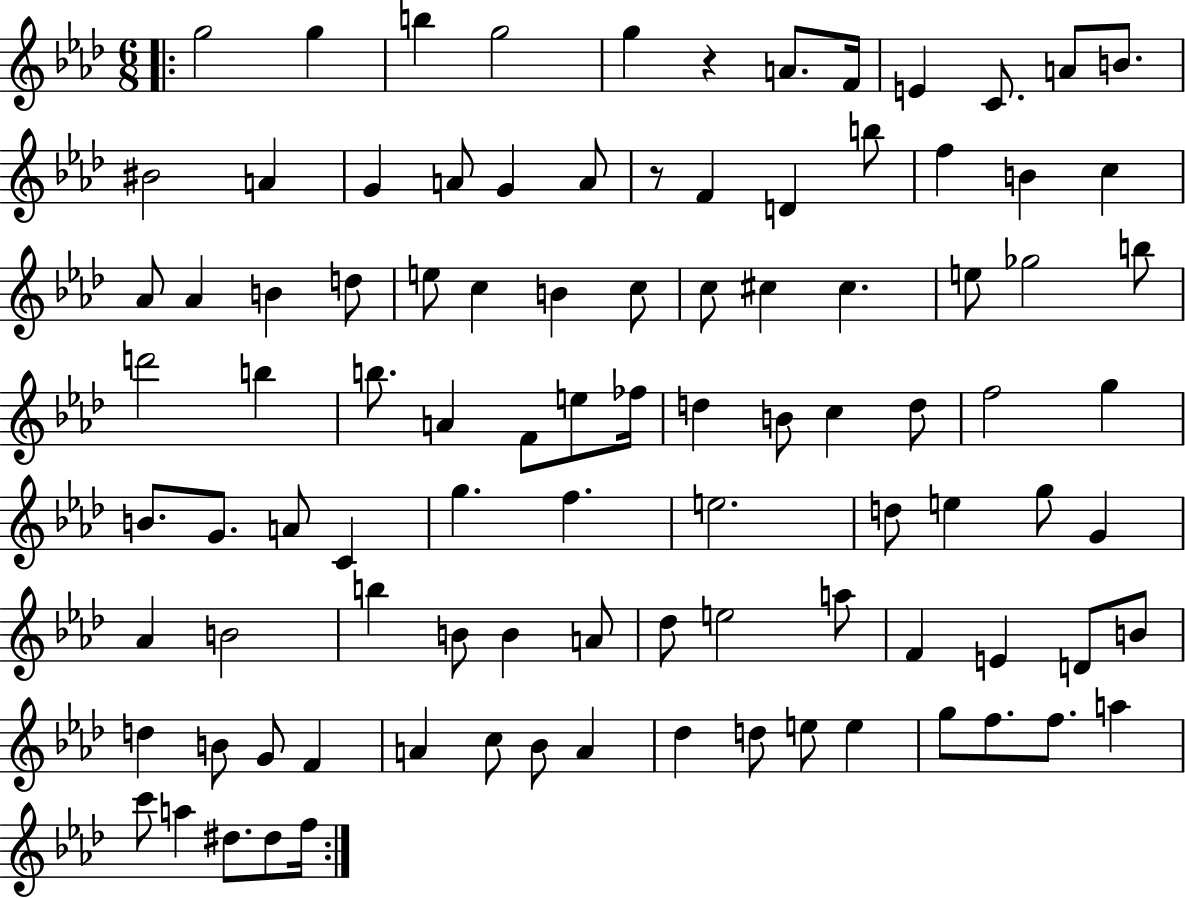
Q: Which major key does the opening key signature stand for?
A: Ab major